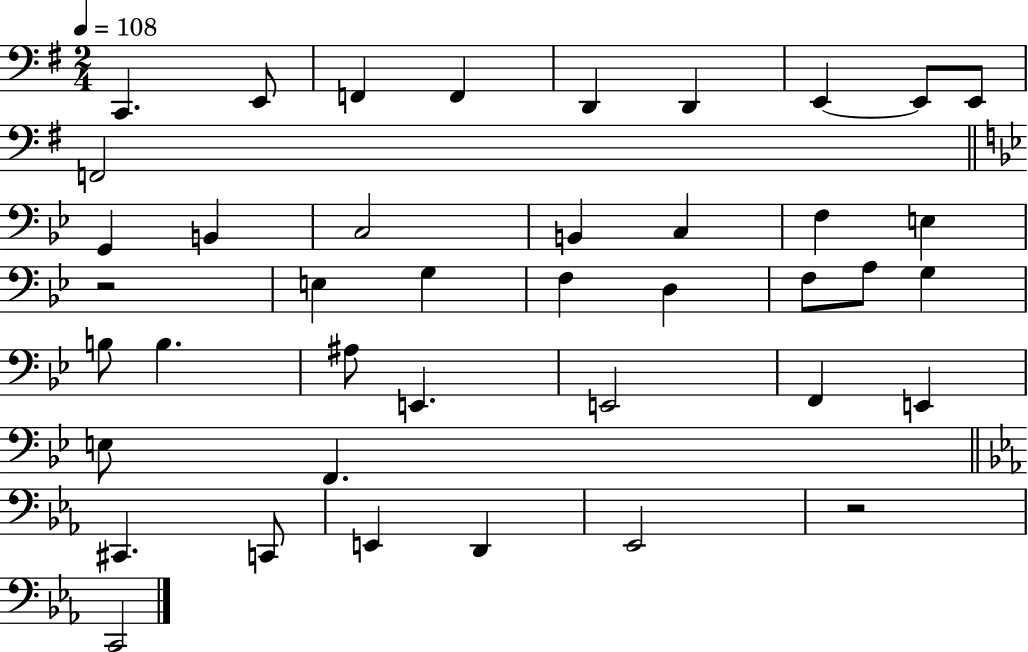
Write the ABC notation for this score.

X:1
T:
M:2/4
L:1/8
Q:1/4=108
K:G clef=bass
C,,3 E,, | =F,,2 =F,,2 | D,,2 D,,2 | E,,2- E,, E,, |
=F,,4 ||
K:Bb clef=bass
G,,2 =B,,2 | C,4 | =B,,2 C,2 | F,2 =E,2 |
z4 | =E,2 G,2 | F,2 D,2 | F, A, G,2 |
=B, =B,3 | ^A, =E,,3 | =E,,4 | F,,2 =E,,2 |
=E, F,,3 ||
K:Eb clef=bass
^C,,3 =C,, | =E,,2 D,,2 | E,,4 | z4 |
C,,4 |]